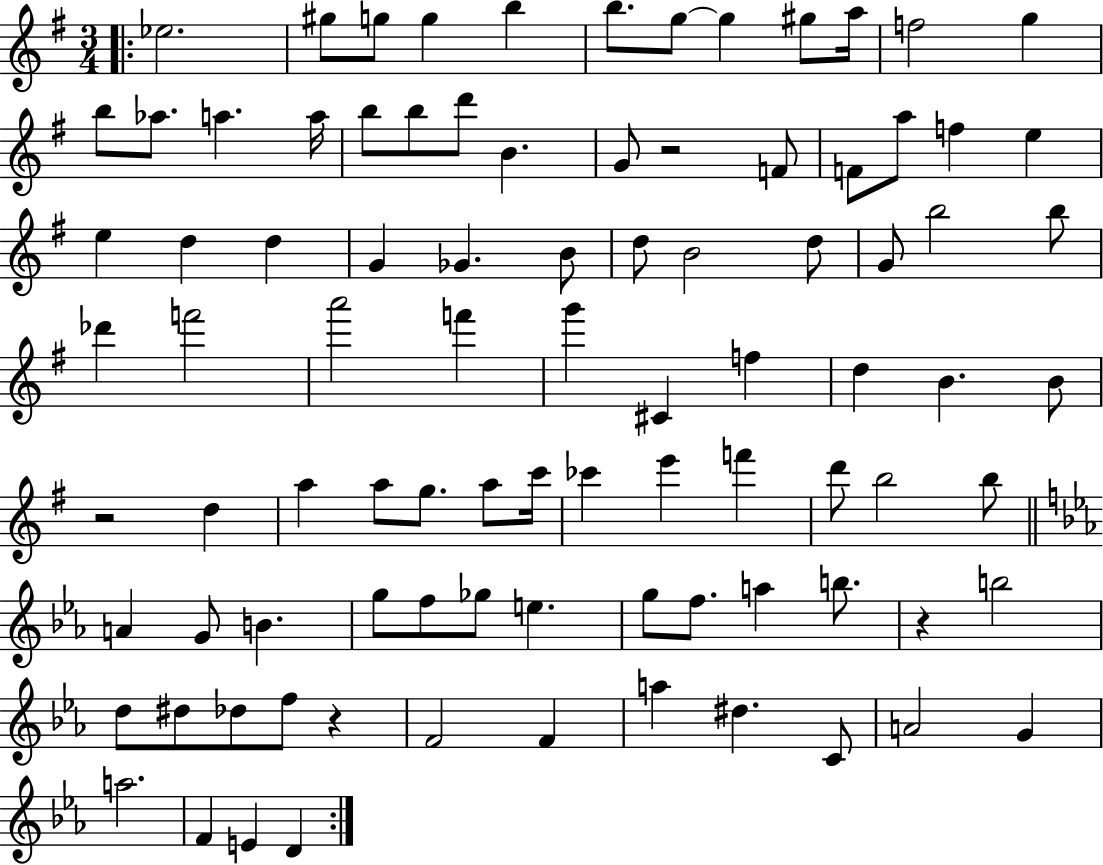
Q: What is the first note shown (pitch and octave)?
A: Eb5